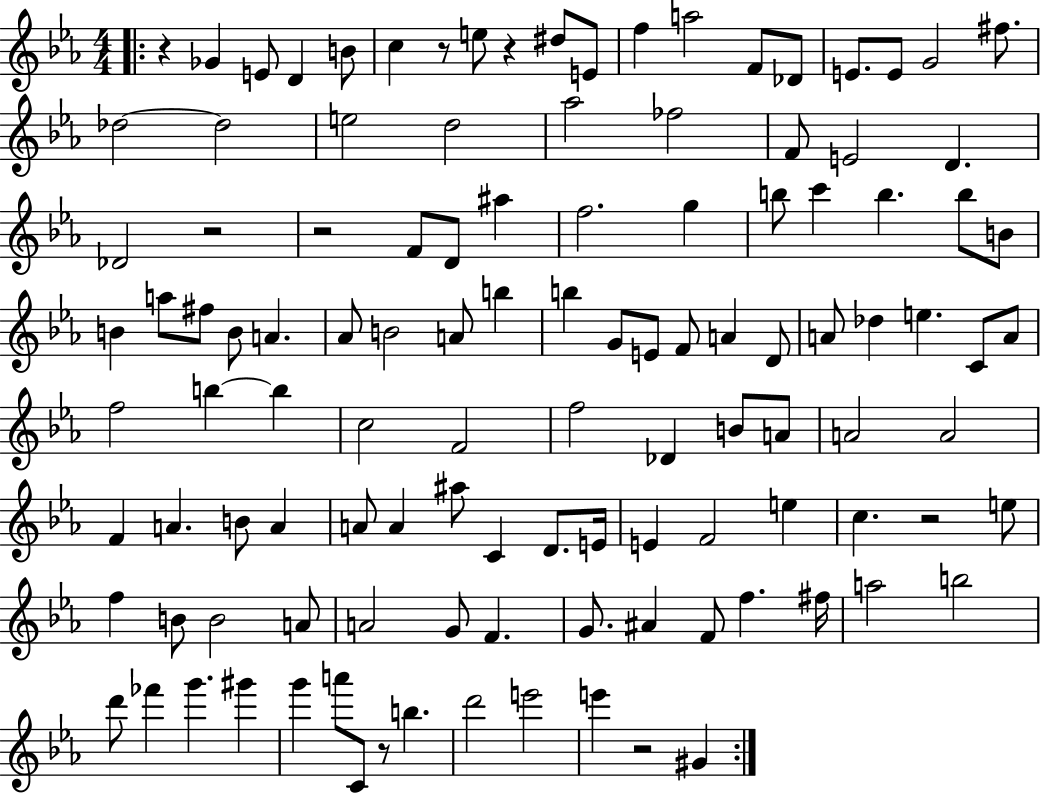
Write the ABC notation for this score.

X:1
T:
M:4/4
L:1/8
K:Eb
|: z2 _G2 =E D2 =B | c2 z =e z2 ^d =E | f2 =a4 F _D | =E3/2 =E G4 ^f3/2 |
_d4- _d4 | =e4 d4 | a4 _f4 | F =E4 D3 |
_D4 z4 | z4 F D ^a2 | f6 g2 | =b c'2 =b3 =b =B |
=B2 =a ^f =B =A3 | A =B4 =A =b2 | =b2 G =E F =A2 D | =A _d2 =e3 C =A |
f4 =b2- =b2 | c4 F4 | f4 _D2 =B =A | =A4 =A4 |
F2 =A3 =B =A2 | =A =A2 ^a C2 D3/2 =E/2 | =E2 F4 =e2 | c3 z4 =e |
f2 =B =B4 =A | =A4 G F3 | G3/2 ^A2 F f3 ^f/2 | =a4 =b4 |
d' _f'2 g'3 ^g'2 | g'2 =a' C z =b3 | d'4 =e'4 | =e'2 z4 ^G2 :|